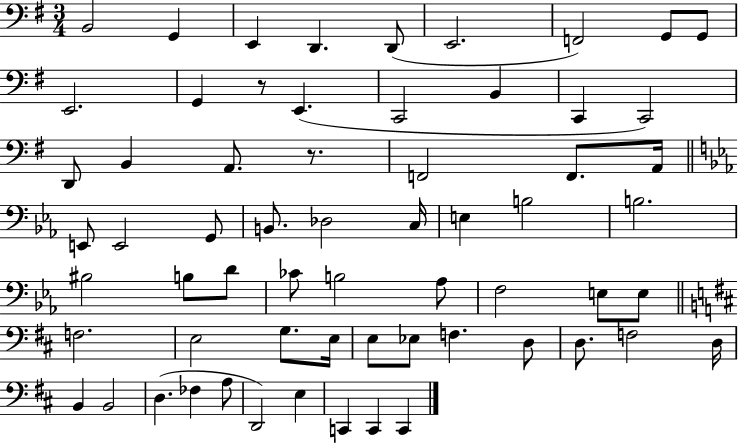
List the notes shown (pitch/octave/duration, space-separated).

B2/h G2/q E2/q D2/q. D2/e E2/h. F2/h G2/e G2/e E2/h. G2/q R/e E2/q. C2/h B2/q C2/q C2/h D2/e B2/q A2/e. R/e. F2/h F2/e. A2/s E2/e E2/h G2/e B2/e. Db3/h C3/s E3/q B3/h B3/h. B#3/h B3/e D4/e Cb4/e B3/h Ab3/e F3/h E3/e E3/e F3/h. E3/h G3/e. E3/s E3/e Eb3/e F3/q. D3/e D3/e. F3/h D3/s B2/q B2/h D3/q. Fb3/q A3/e D2/h E3/q C2/q C2/q C2/q